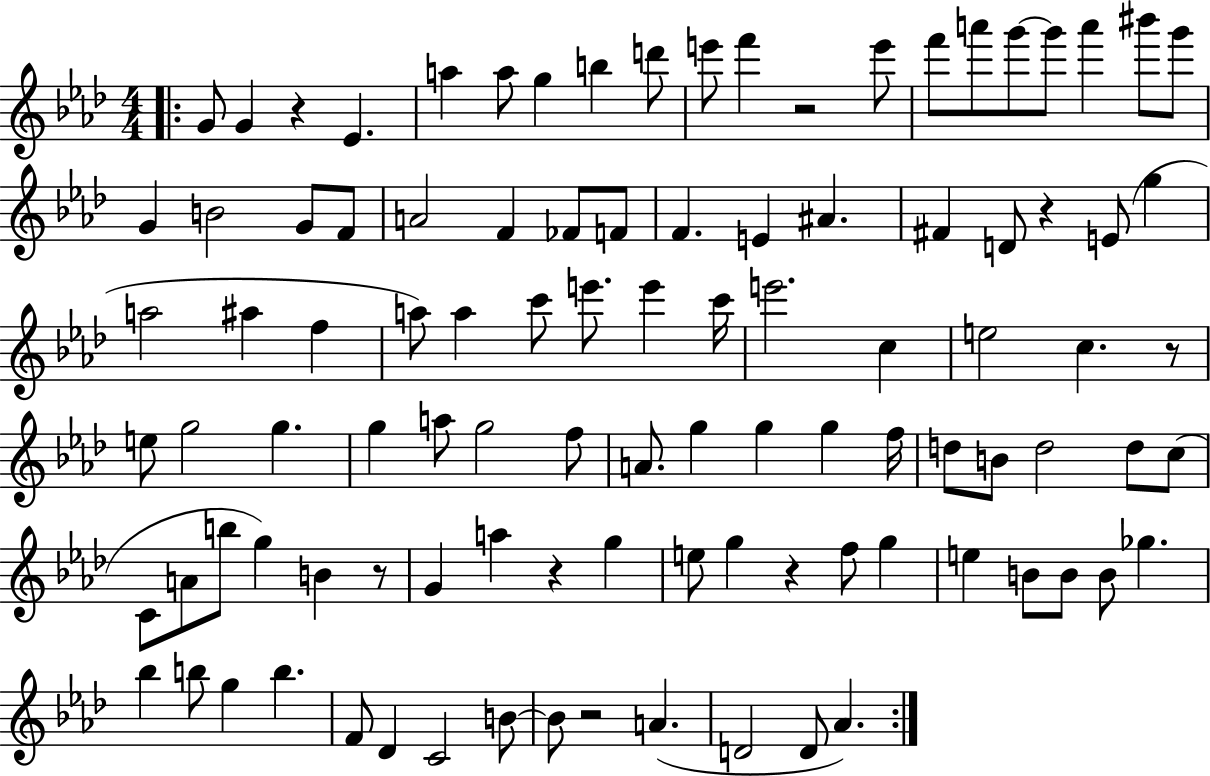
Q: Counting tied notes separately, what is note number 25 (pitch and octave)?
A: Fb4